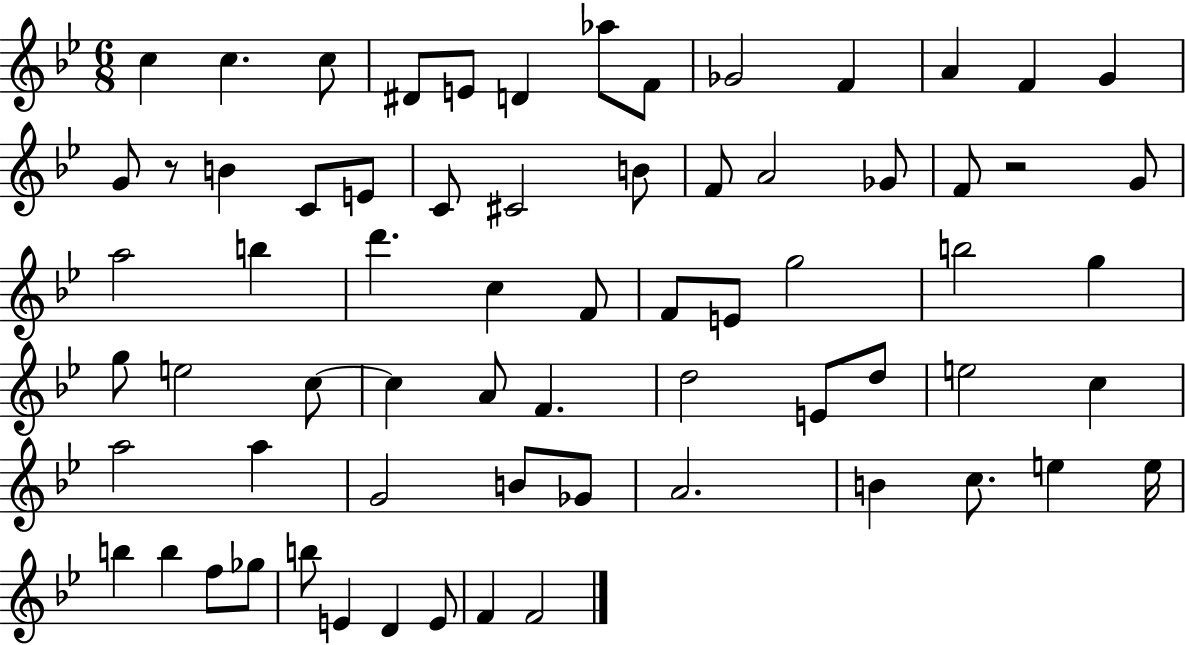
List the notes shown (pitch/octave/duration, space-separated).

C5/q C5/q. C5/e D#4/e E4/e D4/q Ab5/e F4/e Gb4/h F4/q A4/q F4/q G4/q G4/e R/e B4/q C4/e E4/e C4/e C#4/h B4/e F4/e A4/h Gb4/e F4/e R/h G4/e A5/h B5/q D6/q. C5/q F4/e F4/e E4/e G5/h B5/h G5/q G5/e E5/h C5/e C5/q A4/e F4/q. D5/h E4/e D5/e E5/h C5/q A5/h A5/q G4/h B4/e Gb4/e A4/h. B4/q C5/e. E5/q E5/s B5/q B5/q F5/e Gb5/e B5/e E4/q D4/q E4/e F4/q F4/h